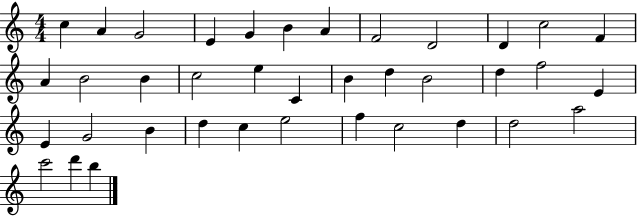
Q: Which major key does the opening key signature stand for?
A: C major